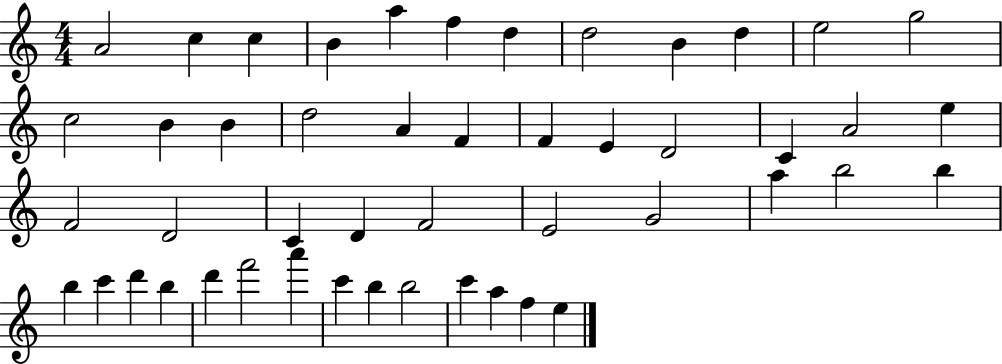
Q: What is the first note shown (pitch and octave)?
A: A4